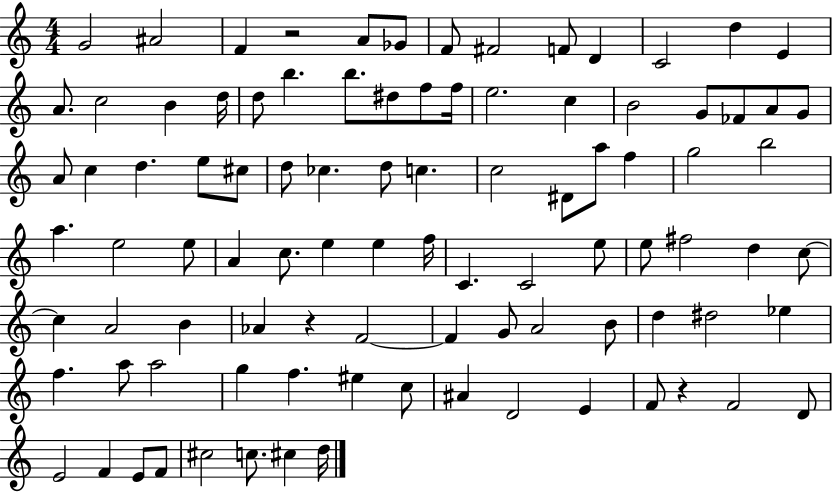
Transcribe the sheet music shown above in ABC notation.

X:1
T:
M:4/4
L:1/8
K:C
G4 ^A4 | F2 z4 A _G | F ^F4 =F D2 | C4 d2 E2 |
A3/2 c4 B2 d/2 | d b3 b3/2 ^d f f/2 | e6 c2 | B4 G _F A G |
A c2 d3 e ^c | d _c3 d =c3 | c4 ^D a f2 | g4 b4 |
a3 e4 e | A2 c3/2 e2 e2 f/2 | C3 C4 e | e ^f4 d2 c- |
c2 A4 B2 | _A2 z2 F4- | F2 G A4 B | d2 ^d4 _e2 |
f3 a a4 | g2 f3 ^e2 c | ^A2 D4 E2 | F z2 F4 D |
E4 F2 E F | ^c4 =c3/2 ^c2 d/2 |]